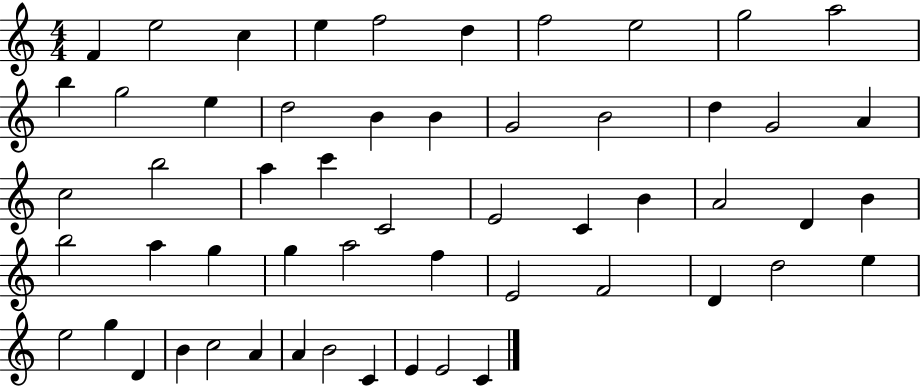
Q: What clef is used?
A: treble